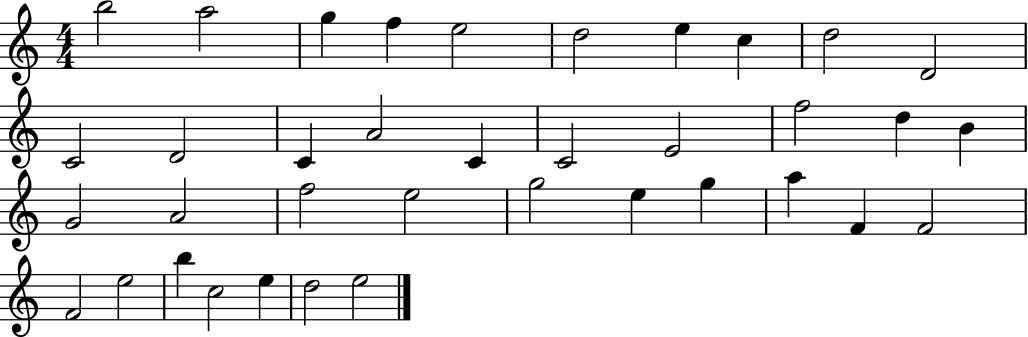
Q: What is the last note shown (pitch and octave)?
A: E5